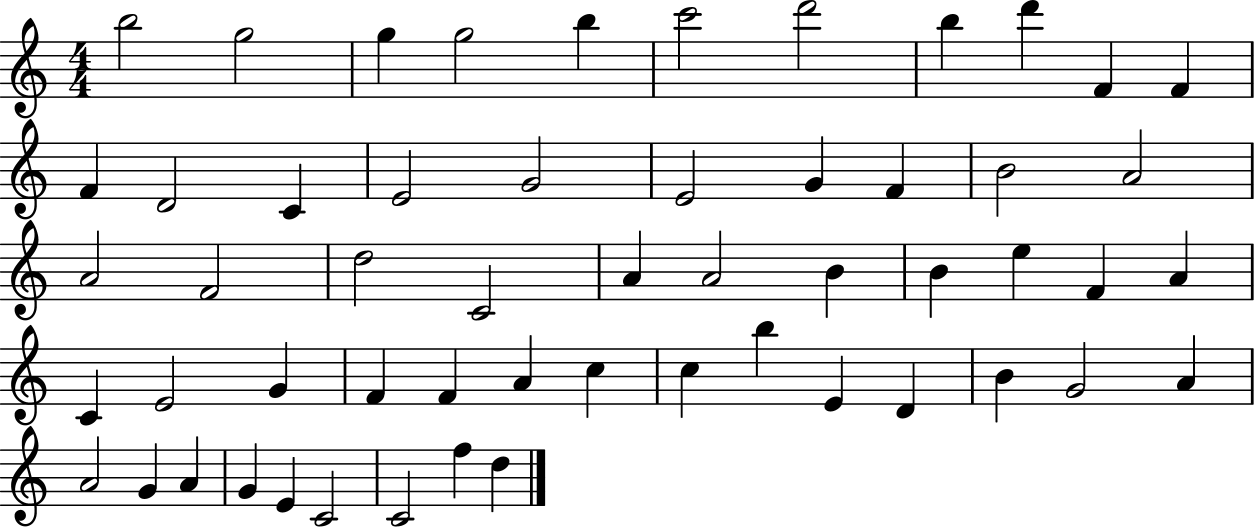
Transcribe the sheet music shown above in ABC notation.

X:1
T:
M:4/4
L:1/8
K:C
b4 g4 | g2 g4 b2 | c'4 d'4 | b2 d'2 F2 F2 |
F2 D4 C2 | E4 G4 | E4 G2 F2 | B4 A4 |
A4 F4 | d4 C4 | A2 A4 B2 | B2 e2 F2 A2 |
C2 E4 G2 | F2 F2 A2 c2 | c2 b2 E2 D2 | B2 G4 A2 |
A4 G2 A2 | G2 E2 C4 | C4 f2 d2 |]